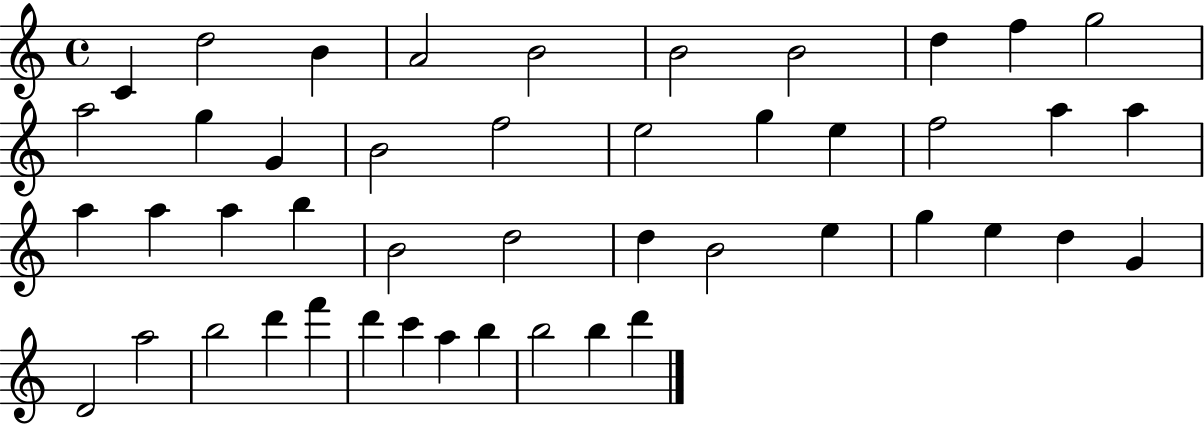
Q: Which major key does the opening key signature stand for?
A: C major